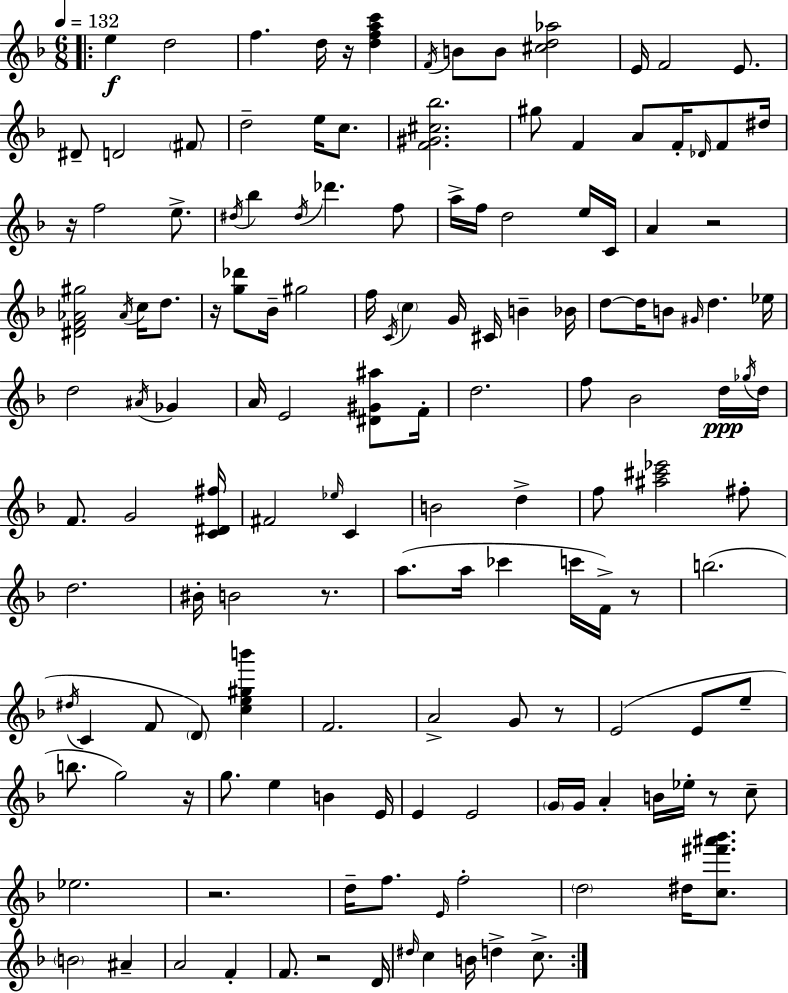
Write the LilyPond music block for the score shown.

{
  \clef treble
  \numericTimeSignature
  \time 6/8
  \key d \minor
  \tempo 4 = 132
  \repeat volta 2 { \bar ".|:" e''4\f d''2 | f''4. d''16 r16 <d'' f'' a'' c'''>4 | \acciaccatura { f'16 } b'8 b'8 <cis'' d'' aes''>2 | e'16 f'2 e'8. | \break dis'8-- d'2 \parenthesize fis'8 | d''2-- e''16 c''8. | <f' gis' cis'' bes''>2. | gis''8 f'4 a'8 f'16-. \grace { des'16 } f'8 dis''16 | \break r16 f''2 e''8.-> | \acciaccatura { dis''16 } bes''4 \acciaccatura { dis''16 } des'''4. f''8 | a''16-> f''16 d''2 e''16 c'16 | a'4 r2 | \break <dis' f' aes' gis''>2 \acciaccatura { aes'16 } c''16 d''8. | r16 <g'' des'''>8 bes'16-- gis''2 | f''16 \acciaccatura { c'16 } \parenthesize c''4 g'16 cis'16 b'4-- bes'16 | d''8~ d''16 b'8 \grace { gis'16 } d''4. ees''16 | \break d''2 \acciaccatura { ais'16 } ges'4 | a'16 e'2 <dis' gis' ais''>8 f'16-. | d''2. | f''8 bes'2 d''16\ppp \acciaccatura { ges''16 } d''16 | \break f'8. g'2 <c' dis' fis''>16 | fis'2 \grace { ees''16 } c'4 | b'2 d''4-> | f''8 <ais'' cis''' ees'''>2 fis''8-. | \break d''2. | bis'16-. b'2 r8. | a''8.( a''16 ces'''4 c'''16 f'16->) r8 | b''2.( | \break \acciaccatura { dis''16 } c'4 f'8 \parenthesize d'8) <c'' e'' gis'' b'''>4 | f'2. | a'2-> g'8 r8 | e'2( e'8 e''8-- | \break b''8. g''2) r16 | g''8. e''4 b'4 e'16 | e'4 e'2 | \parenthesize g'16 g'16 a'4-. b'16 ees''16-. r8 c''8-- | \break ees''2. | r2. | d''16-- f''8. \grace { e'16 } f''2-. | \parenthesize d''2 dis''16 <c'' fis''' ais''' bes'''>8. | \break \parenthesize b'2 ais'4-- | a'2 f'4-. | f'8. r2 d'16 | \grace { dis''16 } c''4 b'16 d''4-> c''8.-> | \break }
}